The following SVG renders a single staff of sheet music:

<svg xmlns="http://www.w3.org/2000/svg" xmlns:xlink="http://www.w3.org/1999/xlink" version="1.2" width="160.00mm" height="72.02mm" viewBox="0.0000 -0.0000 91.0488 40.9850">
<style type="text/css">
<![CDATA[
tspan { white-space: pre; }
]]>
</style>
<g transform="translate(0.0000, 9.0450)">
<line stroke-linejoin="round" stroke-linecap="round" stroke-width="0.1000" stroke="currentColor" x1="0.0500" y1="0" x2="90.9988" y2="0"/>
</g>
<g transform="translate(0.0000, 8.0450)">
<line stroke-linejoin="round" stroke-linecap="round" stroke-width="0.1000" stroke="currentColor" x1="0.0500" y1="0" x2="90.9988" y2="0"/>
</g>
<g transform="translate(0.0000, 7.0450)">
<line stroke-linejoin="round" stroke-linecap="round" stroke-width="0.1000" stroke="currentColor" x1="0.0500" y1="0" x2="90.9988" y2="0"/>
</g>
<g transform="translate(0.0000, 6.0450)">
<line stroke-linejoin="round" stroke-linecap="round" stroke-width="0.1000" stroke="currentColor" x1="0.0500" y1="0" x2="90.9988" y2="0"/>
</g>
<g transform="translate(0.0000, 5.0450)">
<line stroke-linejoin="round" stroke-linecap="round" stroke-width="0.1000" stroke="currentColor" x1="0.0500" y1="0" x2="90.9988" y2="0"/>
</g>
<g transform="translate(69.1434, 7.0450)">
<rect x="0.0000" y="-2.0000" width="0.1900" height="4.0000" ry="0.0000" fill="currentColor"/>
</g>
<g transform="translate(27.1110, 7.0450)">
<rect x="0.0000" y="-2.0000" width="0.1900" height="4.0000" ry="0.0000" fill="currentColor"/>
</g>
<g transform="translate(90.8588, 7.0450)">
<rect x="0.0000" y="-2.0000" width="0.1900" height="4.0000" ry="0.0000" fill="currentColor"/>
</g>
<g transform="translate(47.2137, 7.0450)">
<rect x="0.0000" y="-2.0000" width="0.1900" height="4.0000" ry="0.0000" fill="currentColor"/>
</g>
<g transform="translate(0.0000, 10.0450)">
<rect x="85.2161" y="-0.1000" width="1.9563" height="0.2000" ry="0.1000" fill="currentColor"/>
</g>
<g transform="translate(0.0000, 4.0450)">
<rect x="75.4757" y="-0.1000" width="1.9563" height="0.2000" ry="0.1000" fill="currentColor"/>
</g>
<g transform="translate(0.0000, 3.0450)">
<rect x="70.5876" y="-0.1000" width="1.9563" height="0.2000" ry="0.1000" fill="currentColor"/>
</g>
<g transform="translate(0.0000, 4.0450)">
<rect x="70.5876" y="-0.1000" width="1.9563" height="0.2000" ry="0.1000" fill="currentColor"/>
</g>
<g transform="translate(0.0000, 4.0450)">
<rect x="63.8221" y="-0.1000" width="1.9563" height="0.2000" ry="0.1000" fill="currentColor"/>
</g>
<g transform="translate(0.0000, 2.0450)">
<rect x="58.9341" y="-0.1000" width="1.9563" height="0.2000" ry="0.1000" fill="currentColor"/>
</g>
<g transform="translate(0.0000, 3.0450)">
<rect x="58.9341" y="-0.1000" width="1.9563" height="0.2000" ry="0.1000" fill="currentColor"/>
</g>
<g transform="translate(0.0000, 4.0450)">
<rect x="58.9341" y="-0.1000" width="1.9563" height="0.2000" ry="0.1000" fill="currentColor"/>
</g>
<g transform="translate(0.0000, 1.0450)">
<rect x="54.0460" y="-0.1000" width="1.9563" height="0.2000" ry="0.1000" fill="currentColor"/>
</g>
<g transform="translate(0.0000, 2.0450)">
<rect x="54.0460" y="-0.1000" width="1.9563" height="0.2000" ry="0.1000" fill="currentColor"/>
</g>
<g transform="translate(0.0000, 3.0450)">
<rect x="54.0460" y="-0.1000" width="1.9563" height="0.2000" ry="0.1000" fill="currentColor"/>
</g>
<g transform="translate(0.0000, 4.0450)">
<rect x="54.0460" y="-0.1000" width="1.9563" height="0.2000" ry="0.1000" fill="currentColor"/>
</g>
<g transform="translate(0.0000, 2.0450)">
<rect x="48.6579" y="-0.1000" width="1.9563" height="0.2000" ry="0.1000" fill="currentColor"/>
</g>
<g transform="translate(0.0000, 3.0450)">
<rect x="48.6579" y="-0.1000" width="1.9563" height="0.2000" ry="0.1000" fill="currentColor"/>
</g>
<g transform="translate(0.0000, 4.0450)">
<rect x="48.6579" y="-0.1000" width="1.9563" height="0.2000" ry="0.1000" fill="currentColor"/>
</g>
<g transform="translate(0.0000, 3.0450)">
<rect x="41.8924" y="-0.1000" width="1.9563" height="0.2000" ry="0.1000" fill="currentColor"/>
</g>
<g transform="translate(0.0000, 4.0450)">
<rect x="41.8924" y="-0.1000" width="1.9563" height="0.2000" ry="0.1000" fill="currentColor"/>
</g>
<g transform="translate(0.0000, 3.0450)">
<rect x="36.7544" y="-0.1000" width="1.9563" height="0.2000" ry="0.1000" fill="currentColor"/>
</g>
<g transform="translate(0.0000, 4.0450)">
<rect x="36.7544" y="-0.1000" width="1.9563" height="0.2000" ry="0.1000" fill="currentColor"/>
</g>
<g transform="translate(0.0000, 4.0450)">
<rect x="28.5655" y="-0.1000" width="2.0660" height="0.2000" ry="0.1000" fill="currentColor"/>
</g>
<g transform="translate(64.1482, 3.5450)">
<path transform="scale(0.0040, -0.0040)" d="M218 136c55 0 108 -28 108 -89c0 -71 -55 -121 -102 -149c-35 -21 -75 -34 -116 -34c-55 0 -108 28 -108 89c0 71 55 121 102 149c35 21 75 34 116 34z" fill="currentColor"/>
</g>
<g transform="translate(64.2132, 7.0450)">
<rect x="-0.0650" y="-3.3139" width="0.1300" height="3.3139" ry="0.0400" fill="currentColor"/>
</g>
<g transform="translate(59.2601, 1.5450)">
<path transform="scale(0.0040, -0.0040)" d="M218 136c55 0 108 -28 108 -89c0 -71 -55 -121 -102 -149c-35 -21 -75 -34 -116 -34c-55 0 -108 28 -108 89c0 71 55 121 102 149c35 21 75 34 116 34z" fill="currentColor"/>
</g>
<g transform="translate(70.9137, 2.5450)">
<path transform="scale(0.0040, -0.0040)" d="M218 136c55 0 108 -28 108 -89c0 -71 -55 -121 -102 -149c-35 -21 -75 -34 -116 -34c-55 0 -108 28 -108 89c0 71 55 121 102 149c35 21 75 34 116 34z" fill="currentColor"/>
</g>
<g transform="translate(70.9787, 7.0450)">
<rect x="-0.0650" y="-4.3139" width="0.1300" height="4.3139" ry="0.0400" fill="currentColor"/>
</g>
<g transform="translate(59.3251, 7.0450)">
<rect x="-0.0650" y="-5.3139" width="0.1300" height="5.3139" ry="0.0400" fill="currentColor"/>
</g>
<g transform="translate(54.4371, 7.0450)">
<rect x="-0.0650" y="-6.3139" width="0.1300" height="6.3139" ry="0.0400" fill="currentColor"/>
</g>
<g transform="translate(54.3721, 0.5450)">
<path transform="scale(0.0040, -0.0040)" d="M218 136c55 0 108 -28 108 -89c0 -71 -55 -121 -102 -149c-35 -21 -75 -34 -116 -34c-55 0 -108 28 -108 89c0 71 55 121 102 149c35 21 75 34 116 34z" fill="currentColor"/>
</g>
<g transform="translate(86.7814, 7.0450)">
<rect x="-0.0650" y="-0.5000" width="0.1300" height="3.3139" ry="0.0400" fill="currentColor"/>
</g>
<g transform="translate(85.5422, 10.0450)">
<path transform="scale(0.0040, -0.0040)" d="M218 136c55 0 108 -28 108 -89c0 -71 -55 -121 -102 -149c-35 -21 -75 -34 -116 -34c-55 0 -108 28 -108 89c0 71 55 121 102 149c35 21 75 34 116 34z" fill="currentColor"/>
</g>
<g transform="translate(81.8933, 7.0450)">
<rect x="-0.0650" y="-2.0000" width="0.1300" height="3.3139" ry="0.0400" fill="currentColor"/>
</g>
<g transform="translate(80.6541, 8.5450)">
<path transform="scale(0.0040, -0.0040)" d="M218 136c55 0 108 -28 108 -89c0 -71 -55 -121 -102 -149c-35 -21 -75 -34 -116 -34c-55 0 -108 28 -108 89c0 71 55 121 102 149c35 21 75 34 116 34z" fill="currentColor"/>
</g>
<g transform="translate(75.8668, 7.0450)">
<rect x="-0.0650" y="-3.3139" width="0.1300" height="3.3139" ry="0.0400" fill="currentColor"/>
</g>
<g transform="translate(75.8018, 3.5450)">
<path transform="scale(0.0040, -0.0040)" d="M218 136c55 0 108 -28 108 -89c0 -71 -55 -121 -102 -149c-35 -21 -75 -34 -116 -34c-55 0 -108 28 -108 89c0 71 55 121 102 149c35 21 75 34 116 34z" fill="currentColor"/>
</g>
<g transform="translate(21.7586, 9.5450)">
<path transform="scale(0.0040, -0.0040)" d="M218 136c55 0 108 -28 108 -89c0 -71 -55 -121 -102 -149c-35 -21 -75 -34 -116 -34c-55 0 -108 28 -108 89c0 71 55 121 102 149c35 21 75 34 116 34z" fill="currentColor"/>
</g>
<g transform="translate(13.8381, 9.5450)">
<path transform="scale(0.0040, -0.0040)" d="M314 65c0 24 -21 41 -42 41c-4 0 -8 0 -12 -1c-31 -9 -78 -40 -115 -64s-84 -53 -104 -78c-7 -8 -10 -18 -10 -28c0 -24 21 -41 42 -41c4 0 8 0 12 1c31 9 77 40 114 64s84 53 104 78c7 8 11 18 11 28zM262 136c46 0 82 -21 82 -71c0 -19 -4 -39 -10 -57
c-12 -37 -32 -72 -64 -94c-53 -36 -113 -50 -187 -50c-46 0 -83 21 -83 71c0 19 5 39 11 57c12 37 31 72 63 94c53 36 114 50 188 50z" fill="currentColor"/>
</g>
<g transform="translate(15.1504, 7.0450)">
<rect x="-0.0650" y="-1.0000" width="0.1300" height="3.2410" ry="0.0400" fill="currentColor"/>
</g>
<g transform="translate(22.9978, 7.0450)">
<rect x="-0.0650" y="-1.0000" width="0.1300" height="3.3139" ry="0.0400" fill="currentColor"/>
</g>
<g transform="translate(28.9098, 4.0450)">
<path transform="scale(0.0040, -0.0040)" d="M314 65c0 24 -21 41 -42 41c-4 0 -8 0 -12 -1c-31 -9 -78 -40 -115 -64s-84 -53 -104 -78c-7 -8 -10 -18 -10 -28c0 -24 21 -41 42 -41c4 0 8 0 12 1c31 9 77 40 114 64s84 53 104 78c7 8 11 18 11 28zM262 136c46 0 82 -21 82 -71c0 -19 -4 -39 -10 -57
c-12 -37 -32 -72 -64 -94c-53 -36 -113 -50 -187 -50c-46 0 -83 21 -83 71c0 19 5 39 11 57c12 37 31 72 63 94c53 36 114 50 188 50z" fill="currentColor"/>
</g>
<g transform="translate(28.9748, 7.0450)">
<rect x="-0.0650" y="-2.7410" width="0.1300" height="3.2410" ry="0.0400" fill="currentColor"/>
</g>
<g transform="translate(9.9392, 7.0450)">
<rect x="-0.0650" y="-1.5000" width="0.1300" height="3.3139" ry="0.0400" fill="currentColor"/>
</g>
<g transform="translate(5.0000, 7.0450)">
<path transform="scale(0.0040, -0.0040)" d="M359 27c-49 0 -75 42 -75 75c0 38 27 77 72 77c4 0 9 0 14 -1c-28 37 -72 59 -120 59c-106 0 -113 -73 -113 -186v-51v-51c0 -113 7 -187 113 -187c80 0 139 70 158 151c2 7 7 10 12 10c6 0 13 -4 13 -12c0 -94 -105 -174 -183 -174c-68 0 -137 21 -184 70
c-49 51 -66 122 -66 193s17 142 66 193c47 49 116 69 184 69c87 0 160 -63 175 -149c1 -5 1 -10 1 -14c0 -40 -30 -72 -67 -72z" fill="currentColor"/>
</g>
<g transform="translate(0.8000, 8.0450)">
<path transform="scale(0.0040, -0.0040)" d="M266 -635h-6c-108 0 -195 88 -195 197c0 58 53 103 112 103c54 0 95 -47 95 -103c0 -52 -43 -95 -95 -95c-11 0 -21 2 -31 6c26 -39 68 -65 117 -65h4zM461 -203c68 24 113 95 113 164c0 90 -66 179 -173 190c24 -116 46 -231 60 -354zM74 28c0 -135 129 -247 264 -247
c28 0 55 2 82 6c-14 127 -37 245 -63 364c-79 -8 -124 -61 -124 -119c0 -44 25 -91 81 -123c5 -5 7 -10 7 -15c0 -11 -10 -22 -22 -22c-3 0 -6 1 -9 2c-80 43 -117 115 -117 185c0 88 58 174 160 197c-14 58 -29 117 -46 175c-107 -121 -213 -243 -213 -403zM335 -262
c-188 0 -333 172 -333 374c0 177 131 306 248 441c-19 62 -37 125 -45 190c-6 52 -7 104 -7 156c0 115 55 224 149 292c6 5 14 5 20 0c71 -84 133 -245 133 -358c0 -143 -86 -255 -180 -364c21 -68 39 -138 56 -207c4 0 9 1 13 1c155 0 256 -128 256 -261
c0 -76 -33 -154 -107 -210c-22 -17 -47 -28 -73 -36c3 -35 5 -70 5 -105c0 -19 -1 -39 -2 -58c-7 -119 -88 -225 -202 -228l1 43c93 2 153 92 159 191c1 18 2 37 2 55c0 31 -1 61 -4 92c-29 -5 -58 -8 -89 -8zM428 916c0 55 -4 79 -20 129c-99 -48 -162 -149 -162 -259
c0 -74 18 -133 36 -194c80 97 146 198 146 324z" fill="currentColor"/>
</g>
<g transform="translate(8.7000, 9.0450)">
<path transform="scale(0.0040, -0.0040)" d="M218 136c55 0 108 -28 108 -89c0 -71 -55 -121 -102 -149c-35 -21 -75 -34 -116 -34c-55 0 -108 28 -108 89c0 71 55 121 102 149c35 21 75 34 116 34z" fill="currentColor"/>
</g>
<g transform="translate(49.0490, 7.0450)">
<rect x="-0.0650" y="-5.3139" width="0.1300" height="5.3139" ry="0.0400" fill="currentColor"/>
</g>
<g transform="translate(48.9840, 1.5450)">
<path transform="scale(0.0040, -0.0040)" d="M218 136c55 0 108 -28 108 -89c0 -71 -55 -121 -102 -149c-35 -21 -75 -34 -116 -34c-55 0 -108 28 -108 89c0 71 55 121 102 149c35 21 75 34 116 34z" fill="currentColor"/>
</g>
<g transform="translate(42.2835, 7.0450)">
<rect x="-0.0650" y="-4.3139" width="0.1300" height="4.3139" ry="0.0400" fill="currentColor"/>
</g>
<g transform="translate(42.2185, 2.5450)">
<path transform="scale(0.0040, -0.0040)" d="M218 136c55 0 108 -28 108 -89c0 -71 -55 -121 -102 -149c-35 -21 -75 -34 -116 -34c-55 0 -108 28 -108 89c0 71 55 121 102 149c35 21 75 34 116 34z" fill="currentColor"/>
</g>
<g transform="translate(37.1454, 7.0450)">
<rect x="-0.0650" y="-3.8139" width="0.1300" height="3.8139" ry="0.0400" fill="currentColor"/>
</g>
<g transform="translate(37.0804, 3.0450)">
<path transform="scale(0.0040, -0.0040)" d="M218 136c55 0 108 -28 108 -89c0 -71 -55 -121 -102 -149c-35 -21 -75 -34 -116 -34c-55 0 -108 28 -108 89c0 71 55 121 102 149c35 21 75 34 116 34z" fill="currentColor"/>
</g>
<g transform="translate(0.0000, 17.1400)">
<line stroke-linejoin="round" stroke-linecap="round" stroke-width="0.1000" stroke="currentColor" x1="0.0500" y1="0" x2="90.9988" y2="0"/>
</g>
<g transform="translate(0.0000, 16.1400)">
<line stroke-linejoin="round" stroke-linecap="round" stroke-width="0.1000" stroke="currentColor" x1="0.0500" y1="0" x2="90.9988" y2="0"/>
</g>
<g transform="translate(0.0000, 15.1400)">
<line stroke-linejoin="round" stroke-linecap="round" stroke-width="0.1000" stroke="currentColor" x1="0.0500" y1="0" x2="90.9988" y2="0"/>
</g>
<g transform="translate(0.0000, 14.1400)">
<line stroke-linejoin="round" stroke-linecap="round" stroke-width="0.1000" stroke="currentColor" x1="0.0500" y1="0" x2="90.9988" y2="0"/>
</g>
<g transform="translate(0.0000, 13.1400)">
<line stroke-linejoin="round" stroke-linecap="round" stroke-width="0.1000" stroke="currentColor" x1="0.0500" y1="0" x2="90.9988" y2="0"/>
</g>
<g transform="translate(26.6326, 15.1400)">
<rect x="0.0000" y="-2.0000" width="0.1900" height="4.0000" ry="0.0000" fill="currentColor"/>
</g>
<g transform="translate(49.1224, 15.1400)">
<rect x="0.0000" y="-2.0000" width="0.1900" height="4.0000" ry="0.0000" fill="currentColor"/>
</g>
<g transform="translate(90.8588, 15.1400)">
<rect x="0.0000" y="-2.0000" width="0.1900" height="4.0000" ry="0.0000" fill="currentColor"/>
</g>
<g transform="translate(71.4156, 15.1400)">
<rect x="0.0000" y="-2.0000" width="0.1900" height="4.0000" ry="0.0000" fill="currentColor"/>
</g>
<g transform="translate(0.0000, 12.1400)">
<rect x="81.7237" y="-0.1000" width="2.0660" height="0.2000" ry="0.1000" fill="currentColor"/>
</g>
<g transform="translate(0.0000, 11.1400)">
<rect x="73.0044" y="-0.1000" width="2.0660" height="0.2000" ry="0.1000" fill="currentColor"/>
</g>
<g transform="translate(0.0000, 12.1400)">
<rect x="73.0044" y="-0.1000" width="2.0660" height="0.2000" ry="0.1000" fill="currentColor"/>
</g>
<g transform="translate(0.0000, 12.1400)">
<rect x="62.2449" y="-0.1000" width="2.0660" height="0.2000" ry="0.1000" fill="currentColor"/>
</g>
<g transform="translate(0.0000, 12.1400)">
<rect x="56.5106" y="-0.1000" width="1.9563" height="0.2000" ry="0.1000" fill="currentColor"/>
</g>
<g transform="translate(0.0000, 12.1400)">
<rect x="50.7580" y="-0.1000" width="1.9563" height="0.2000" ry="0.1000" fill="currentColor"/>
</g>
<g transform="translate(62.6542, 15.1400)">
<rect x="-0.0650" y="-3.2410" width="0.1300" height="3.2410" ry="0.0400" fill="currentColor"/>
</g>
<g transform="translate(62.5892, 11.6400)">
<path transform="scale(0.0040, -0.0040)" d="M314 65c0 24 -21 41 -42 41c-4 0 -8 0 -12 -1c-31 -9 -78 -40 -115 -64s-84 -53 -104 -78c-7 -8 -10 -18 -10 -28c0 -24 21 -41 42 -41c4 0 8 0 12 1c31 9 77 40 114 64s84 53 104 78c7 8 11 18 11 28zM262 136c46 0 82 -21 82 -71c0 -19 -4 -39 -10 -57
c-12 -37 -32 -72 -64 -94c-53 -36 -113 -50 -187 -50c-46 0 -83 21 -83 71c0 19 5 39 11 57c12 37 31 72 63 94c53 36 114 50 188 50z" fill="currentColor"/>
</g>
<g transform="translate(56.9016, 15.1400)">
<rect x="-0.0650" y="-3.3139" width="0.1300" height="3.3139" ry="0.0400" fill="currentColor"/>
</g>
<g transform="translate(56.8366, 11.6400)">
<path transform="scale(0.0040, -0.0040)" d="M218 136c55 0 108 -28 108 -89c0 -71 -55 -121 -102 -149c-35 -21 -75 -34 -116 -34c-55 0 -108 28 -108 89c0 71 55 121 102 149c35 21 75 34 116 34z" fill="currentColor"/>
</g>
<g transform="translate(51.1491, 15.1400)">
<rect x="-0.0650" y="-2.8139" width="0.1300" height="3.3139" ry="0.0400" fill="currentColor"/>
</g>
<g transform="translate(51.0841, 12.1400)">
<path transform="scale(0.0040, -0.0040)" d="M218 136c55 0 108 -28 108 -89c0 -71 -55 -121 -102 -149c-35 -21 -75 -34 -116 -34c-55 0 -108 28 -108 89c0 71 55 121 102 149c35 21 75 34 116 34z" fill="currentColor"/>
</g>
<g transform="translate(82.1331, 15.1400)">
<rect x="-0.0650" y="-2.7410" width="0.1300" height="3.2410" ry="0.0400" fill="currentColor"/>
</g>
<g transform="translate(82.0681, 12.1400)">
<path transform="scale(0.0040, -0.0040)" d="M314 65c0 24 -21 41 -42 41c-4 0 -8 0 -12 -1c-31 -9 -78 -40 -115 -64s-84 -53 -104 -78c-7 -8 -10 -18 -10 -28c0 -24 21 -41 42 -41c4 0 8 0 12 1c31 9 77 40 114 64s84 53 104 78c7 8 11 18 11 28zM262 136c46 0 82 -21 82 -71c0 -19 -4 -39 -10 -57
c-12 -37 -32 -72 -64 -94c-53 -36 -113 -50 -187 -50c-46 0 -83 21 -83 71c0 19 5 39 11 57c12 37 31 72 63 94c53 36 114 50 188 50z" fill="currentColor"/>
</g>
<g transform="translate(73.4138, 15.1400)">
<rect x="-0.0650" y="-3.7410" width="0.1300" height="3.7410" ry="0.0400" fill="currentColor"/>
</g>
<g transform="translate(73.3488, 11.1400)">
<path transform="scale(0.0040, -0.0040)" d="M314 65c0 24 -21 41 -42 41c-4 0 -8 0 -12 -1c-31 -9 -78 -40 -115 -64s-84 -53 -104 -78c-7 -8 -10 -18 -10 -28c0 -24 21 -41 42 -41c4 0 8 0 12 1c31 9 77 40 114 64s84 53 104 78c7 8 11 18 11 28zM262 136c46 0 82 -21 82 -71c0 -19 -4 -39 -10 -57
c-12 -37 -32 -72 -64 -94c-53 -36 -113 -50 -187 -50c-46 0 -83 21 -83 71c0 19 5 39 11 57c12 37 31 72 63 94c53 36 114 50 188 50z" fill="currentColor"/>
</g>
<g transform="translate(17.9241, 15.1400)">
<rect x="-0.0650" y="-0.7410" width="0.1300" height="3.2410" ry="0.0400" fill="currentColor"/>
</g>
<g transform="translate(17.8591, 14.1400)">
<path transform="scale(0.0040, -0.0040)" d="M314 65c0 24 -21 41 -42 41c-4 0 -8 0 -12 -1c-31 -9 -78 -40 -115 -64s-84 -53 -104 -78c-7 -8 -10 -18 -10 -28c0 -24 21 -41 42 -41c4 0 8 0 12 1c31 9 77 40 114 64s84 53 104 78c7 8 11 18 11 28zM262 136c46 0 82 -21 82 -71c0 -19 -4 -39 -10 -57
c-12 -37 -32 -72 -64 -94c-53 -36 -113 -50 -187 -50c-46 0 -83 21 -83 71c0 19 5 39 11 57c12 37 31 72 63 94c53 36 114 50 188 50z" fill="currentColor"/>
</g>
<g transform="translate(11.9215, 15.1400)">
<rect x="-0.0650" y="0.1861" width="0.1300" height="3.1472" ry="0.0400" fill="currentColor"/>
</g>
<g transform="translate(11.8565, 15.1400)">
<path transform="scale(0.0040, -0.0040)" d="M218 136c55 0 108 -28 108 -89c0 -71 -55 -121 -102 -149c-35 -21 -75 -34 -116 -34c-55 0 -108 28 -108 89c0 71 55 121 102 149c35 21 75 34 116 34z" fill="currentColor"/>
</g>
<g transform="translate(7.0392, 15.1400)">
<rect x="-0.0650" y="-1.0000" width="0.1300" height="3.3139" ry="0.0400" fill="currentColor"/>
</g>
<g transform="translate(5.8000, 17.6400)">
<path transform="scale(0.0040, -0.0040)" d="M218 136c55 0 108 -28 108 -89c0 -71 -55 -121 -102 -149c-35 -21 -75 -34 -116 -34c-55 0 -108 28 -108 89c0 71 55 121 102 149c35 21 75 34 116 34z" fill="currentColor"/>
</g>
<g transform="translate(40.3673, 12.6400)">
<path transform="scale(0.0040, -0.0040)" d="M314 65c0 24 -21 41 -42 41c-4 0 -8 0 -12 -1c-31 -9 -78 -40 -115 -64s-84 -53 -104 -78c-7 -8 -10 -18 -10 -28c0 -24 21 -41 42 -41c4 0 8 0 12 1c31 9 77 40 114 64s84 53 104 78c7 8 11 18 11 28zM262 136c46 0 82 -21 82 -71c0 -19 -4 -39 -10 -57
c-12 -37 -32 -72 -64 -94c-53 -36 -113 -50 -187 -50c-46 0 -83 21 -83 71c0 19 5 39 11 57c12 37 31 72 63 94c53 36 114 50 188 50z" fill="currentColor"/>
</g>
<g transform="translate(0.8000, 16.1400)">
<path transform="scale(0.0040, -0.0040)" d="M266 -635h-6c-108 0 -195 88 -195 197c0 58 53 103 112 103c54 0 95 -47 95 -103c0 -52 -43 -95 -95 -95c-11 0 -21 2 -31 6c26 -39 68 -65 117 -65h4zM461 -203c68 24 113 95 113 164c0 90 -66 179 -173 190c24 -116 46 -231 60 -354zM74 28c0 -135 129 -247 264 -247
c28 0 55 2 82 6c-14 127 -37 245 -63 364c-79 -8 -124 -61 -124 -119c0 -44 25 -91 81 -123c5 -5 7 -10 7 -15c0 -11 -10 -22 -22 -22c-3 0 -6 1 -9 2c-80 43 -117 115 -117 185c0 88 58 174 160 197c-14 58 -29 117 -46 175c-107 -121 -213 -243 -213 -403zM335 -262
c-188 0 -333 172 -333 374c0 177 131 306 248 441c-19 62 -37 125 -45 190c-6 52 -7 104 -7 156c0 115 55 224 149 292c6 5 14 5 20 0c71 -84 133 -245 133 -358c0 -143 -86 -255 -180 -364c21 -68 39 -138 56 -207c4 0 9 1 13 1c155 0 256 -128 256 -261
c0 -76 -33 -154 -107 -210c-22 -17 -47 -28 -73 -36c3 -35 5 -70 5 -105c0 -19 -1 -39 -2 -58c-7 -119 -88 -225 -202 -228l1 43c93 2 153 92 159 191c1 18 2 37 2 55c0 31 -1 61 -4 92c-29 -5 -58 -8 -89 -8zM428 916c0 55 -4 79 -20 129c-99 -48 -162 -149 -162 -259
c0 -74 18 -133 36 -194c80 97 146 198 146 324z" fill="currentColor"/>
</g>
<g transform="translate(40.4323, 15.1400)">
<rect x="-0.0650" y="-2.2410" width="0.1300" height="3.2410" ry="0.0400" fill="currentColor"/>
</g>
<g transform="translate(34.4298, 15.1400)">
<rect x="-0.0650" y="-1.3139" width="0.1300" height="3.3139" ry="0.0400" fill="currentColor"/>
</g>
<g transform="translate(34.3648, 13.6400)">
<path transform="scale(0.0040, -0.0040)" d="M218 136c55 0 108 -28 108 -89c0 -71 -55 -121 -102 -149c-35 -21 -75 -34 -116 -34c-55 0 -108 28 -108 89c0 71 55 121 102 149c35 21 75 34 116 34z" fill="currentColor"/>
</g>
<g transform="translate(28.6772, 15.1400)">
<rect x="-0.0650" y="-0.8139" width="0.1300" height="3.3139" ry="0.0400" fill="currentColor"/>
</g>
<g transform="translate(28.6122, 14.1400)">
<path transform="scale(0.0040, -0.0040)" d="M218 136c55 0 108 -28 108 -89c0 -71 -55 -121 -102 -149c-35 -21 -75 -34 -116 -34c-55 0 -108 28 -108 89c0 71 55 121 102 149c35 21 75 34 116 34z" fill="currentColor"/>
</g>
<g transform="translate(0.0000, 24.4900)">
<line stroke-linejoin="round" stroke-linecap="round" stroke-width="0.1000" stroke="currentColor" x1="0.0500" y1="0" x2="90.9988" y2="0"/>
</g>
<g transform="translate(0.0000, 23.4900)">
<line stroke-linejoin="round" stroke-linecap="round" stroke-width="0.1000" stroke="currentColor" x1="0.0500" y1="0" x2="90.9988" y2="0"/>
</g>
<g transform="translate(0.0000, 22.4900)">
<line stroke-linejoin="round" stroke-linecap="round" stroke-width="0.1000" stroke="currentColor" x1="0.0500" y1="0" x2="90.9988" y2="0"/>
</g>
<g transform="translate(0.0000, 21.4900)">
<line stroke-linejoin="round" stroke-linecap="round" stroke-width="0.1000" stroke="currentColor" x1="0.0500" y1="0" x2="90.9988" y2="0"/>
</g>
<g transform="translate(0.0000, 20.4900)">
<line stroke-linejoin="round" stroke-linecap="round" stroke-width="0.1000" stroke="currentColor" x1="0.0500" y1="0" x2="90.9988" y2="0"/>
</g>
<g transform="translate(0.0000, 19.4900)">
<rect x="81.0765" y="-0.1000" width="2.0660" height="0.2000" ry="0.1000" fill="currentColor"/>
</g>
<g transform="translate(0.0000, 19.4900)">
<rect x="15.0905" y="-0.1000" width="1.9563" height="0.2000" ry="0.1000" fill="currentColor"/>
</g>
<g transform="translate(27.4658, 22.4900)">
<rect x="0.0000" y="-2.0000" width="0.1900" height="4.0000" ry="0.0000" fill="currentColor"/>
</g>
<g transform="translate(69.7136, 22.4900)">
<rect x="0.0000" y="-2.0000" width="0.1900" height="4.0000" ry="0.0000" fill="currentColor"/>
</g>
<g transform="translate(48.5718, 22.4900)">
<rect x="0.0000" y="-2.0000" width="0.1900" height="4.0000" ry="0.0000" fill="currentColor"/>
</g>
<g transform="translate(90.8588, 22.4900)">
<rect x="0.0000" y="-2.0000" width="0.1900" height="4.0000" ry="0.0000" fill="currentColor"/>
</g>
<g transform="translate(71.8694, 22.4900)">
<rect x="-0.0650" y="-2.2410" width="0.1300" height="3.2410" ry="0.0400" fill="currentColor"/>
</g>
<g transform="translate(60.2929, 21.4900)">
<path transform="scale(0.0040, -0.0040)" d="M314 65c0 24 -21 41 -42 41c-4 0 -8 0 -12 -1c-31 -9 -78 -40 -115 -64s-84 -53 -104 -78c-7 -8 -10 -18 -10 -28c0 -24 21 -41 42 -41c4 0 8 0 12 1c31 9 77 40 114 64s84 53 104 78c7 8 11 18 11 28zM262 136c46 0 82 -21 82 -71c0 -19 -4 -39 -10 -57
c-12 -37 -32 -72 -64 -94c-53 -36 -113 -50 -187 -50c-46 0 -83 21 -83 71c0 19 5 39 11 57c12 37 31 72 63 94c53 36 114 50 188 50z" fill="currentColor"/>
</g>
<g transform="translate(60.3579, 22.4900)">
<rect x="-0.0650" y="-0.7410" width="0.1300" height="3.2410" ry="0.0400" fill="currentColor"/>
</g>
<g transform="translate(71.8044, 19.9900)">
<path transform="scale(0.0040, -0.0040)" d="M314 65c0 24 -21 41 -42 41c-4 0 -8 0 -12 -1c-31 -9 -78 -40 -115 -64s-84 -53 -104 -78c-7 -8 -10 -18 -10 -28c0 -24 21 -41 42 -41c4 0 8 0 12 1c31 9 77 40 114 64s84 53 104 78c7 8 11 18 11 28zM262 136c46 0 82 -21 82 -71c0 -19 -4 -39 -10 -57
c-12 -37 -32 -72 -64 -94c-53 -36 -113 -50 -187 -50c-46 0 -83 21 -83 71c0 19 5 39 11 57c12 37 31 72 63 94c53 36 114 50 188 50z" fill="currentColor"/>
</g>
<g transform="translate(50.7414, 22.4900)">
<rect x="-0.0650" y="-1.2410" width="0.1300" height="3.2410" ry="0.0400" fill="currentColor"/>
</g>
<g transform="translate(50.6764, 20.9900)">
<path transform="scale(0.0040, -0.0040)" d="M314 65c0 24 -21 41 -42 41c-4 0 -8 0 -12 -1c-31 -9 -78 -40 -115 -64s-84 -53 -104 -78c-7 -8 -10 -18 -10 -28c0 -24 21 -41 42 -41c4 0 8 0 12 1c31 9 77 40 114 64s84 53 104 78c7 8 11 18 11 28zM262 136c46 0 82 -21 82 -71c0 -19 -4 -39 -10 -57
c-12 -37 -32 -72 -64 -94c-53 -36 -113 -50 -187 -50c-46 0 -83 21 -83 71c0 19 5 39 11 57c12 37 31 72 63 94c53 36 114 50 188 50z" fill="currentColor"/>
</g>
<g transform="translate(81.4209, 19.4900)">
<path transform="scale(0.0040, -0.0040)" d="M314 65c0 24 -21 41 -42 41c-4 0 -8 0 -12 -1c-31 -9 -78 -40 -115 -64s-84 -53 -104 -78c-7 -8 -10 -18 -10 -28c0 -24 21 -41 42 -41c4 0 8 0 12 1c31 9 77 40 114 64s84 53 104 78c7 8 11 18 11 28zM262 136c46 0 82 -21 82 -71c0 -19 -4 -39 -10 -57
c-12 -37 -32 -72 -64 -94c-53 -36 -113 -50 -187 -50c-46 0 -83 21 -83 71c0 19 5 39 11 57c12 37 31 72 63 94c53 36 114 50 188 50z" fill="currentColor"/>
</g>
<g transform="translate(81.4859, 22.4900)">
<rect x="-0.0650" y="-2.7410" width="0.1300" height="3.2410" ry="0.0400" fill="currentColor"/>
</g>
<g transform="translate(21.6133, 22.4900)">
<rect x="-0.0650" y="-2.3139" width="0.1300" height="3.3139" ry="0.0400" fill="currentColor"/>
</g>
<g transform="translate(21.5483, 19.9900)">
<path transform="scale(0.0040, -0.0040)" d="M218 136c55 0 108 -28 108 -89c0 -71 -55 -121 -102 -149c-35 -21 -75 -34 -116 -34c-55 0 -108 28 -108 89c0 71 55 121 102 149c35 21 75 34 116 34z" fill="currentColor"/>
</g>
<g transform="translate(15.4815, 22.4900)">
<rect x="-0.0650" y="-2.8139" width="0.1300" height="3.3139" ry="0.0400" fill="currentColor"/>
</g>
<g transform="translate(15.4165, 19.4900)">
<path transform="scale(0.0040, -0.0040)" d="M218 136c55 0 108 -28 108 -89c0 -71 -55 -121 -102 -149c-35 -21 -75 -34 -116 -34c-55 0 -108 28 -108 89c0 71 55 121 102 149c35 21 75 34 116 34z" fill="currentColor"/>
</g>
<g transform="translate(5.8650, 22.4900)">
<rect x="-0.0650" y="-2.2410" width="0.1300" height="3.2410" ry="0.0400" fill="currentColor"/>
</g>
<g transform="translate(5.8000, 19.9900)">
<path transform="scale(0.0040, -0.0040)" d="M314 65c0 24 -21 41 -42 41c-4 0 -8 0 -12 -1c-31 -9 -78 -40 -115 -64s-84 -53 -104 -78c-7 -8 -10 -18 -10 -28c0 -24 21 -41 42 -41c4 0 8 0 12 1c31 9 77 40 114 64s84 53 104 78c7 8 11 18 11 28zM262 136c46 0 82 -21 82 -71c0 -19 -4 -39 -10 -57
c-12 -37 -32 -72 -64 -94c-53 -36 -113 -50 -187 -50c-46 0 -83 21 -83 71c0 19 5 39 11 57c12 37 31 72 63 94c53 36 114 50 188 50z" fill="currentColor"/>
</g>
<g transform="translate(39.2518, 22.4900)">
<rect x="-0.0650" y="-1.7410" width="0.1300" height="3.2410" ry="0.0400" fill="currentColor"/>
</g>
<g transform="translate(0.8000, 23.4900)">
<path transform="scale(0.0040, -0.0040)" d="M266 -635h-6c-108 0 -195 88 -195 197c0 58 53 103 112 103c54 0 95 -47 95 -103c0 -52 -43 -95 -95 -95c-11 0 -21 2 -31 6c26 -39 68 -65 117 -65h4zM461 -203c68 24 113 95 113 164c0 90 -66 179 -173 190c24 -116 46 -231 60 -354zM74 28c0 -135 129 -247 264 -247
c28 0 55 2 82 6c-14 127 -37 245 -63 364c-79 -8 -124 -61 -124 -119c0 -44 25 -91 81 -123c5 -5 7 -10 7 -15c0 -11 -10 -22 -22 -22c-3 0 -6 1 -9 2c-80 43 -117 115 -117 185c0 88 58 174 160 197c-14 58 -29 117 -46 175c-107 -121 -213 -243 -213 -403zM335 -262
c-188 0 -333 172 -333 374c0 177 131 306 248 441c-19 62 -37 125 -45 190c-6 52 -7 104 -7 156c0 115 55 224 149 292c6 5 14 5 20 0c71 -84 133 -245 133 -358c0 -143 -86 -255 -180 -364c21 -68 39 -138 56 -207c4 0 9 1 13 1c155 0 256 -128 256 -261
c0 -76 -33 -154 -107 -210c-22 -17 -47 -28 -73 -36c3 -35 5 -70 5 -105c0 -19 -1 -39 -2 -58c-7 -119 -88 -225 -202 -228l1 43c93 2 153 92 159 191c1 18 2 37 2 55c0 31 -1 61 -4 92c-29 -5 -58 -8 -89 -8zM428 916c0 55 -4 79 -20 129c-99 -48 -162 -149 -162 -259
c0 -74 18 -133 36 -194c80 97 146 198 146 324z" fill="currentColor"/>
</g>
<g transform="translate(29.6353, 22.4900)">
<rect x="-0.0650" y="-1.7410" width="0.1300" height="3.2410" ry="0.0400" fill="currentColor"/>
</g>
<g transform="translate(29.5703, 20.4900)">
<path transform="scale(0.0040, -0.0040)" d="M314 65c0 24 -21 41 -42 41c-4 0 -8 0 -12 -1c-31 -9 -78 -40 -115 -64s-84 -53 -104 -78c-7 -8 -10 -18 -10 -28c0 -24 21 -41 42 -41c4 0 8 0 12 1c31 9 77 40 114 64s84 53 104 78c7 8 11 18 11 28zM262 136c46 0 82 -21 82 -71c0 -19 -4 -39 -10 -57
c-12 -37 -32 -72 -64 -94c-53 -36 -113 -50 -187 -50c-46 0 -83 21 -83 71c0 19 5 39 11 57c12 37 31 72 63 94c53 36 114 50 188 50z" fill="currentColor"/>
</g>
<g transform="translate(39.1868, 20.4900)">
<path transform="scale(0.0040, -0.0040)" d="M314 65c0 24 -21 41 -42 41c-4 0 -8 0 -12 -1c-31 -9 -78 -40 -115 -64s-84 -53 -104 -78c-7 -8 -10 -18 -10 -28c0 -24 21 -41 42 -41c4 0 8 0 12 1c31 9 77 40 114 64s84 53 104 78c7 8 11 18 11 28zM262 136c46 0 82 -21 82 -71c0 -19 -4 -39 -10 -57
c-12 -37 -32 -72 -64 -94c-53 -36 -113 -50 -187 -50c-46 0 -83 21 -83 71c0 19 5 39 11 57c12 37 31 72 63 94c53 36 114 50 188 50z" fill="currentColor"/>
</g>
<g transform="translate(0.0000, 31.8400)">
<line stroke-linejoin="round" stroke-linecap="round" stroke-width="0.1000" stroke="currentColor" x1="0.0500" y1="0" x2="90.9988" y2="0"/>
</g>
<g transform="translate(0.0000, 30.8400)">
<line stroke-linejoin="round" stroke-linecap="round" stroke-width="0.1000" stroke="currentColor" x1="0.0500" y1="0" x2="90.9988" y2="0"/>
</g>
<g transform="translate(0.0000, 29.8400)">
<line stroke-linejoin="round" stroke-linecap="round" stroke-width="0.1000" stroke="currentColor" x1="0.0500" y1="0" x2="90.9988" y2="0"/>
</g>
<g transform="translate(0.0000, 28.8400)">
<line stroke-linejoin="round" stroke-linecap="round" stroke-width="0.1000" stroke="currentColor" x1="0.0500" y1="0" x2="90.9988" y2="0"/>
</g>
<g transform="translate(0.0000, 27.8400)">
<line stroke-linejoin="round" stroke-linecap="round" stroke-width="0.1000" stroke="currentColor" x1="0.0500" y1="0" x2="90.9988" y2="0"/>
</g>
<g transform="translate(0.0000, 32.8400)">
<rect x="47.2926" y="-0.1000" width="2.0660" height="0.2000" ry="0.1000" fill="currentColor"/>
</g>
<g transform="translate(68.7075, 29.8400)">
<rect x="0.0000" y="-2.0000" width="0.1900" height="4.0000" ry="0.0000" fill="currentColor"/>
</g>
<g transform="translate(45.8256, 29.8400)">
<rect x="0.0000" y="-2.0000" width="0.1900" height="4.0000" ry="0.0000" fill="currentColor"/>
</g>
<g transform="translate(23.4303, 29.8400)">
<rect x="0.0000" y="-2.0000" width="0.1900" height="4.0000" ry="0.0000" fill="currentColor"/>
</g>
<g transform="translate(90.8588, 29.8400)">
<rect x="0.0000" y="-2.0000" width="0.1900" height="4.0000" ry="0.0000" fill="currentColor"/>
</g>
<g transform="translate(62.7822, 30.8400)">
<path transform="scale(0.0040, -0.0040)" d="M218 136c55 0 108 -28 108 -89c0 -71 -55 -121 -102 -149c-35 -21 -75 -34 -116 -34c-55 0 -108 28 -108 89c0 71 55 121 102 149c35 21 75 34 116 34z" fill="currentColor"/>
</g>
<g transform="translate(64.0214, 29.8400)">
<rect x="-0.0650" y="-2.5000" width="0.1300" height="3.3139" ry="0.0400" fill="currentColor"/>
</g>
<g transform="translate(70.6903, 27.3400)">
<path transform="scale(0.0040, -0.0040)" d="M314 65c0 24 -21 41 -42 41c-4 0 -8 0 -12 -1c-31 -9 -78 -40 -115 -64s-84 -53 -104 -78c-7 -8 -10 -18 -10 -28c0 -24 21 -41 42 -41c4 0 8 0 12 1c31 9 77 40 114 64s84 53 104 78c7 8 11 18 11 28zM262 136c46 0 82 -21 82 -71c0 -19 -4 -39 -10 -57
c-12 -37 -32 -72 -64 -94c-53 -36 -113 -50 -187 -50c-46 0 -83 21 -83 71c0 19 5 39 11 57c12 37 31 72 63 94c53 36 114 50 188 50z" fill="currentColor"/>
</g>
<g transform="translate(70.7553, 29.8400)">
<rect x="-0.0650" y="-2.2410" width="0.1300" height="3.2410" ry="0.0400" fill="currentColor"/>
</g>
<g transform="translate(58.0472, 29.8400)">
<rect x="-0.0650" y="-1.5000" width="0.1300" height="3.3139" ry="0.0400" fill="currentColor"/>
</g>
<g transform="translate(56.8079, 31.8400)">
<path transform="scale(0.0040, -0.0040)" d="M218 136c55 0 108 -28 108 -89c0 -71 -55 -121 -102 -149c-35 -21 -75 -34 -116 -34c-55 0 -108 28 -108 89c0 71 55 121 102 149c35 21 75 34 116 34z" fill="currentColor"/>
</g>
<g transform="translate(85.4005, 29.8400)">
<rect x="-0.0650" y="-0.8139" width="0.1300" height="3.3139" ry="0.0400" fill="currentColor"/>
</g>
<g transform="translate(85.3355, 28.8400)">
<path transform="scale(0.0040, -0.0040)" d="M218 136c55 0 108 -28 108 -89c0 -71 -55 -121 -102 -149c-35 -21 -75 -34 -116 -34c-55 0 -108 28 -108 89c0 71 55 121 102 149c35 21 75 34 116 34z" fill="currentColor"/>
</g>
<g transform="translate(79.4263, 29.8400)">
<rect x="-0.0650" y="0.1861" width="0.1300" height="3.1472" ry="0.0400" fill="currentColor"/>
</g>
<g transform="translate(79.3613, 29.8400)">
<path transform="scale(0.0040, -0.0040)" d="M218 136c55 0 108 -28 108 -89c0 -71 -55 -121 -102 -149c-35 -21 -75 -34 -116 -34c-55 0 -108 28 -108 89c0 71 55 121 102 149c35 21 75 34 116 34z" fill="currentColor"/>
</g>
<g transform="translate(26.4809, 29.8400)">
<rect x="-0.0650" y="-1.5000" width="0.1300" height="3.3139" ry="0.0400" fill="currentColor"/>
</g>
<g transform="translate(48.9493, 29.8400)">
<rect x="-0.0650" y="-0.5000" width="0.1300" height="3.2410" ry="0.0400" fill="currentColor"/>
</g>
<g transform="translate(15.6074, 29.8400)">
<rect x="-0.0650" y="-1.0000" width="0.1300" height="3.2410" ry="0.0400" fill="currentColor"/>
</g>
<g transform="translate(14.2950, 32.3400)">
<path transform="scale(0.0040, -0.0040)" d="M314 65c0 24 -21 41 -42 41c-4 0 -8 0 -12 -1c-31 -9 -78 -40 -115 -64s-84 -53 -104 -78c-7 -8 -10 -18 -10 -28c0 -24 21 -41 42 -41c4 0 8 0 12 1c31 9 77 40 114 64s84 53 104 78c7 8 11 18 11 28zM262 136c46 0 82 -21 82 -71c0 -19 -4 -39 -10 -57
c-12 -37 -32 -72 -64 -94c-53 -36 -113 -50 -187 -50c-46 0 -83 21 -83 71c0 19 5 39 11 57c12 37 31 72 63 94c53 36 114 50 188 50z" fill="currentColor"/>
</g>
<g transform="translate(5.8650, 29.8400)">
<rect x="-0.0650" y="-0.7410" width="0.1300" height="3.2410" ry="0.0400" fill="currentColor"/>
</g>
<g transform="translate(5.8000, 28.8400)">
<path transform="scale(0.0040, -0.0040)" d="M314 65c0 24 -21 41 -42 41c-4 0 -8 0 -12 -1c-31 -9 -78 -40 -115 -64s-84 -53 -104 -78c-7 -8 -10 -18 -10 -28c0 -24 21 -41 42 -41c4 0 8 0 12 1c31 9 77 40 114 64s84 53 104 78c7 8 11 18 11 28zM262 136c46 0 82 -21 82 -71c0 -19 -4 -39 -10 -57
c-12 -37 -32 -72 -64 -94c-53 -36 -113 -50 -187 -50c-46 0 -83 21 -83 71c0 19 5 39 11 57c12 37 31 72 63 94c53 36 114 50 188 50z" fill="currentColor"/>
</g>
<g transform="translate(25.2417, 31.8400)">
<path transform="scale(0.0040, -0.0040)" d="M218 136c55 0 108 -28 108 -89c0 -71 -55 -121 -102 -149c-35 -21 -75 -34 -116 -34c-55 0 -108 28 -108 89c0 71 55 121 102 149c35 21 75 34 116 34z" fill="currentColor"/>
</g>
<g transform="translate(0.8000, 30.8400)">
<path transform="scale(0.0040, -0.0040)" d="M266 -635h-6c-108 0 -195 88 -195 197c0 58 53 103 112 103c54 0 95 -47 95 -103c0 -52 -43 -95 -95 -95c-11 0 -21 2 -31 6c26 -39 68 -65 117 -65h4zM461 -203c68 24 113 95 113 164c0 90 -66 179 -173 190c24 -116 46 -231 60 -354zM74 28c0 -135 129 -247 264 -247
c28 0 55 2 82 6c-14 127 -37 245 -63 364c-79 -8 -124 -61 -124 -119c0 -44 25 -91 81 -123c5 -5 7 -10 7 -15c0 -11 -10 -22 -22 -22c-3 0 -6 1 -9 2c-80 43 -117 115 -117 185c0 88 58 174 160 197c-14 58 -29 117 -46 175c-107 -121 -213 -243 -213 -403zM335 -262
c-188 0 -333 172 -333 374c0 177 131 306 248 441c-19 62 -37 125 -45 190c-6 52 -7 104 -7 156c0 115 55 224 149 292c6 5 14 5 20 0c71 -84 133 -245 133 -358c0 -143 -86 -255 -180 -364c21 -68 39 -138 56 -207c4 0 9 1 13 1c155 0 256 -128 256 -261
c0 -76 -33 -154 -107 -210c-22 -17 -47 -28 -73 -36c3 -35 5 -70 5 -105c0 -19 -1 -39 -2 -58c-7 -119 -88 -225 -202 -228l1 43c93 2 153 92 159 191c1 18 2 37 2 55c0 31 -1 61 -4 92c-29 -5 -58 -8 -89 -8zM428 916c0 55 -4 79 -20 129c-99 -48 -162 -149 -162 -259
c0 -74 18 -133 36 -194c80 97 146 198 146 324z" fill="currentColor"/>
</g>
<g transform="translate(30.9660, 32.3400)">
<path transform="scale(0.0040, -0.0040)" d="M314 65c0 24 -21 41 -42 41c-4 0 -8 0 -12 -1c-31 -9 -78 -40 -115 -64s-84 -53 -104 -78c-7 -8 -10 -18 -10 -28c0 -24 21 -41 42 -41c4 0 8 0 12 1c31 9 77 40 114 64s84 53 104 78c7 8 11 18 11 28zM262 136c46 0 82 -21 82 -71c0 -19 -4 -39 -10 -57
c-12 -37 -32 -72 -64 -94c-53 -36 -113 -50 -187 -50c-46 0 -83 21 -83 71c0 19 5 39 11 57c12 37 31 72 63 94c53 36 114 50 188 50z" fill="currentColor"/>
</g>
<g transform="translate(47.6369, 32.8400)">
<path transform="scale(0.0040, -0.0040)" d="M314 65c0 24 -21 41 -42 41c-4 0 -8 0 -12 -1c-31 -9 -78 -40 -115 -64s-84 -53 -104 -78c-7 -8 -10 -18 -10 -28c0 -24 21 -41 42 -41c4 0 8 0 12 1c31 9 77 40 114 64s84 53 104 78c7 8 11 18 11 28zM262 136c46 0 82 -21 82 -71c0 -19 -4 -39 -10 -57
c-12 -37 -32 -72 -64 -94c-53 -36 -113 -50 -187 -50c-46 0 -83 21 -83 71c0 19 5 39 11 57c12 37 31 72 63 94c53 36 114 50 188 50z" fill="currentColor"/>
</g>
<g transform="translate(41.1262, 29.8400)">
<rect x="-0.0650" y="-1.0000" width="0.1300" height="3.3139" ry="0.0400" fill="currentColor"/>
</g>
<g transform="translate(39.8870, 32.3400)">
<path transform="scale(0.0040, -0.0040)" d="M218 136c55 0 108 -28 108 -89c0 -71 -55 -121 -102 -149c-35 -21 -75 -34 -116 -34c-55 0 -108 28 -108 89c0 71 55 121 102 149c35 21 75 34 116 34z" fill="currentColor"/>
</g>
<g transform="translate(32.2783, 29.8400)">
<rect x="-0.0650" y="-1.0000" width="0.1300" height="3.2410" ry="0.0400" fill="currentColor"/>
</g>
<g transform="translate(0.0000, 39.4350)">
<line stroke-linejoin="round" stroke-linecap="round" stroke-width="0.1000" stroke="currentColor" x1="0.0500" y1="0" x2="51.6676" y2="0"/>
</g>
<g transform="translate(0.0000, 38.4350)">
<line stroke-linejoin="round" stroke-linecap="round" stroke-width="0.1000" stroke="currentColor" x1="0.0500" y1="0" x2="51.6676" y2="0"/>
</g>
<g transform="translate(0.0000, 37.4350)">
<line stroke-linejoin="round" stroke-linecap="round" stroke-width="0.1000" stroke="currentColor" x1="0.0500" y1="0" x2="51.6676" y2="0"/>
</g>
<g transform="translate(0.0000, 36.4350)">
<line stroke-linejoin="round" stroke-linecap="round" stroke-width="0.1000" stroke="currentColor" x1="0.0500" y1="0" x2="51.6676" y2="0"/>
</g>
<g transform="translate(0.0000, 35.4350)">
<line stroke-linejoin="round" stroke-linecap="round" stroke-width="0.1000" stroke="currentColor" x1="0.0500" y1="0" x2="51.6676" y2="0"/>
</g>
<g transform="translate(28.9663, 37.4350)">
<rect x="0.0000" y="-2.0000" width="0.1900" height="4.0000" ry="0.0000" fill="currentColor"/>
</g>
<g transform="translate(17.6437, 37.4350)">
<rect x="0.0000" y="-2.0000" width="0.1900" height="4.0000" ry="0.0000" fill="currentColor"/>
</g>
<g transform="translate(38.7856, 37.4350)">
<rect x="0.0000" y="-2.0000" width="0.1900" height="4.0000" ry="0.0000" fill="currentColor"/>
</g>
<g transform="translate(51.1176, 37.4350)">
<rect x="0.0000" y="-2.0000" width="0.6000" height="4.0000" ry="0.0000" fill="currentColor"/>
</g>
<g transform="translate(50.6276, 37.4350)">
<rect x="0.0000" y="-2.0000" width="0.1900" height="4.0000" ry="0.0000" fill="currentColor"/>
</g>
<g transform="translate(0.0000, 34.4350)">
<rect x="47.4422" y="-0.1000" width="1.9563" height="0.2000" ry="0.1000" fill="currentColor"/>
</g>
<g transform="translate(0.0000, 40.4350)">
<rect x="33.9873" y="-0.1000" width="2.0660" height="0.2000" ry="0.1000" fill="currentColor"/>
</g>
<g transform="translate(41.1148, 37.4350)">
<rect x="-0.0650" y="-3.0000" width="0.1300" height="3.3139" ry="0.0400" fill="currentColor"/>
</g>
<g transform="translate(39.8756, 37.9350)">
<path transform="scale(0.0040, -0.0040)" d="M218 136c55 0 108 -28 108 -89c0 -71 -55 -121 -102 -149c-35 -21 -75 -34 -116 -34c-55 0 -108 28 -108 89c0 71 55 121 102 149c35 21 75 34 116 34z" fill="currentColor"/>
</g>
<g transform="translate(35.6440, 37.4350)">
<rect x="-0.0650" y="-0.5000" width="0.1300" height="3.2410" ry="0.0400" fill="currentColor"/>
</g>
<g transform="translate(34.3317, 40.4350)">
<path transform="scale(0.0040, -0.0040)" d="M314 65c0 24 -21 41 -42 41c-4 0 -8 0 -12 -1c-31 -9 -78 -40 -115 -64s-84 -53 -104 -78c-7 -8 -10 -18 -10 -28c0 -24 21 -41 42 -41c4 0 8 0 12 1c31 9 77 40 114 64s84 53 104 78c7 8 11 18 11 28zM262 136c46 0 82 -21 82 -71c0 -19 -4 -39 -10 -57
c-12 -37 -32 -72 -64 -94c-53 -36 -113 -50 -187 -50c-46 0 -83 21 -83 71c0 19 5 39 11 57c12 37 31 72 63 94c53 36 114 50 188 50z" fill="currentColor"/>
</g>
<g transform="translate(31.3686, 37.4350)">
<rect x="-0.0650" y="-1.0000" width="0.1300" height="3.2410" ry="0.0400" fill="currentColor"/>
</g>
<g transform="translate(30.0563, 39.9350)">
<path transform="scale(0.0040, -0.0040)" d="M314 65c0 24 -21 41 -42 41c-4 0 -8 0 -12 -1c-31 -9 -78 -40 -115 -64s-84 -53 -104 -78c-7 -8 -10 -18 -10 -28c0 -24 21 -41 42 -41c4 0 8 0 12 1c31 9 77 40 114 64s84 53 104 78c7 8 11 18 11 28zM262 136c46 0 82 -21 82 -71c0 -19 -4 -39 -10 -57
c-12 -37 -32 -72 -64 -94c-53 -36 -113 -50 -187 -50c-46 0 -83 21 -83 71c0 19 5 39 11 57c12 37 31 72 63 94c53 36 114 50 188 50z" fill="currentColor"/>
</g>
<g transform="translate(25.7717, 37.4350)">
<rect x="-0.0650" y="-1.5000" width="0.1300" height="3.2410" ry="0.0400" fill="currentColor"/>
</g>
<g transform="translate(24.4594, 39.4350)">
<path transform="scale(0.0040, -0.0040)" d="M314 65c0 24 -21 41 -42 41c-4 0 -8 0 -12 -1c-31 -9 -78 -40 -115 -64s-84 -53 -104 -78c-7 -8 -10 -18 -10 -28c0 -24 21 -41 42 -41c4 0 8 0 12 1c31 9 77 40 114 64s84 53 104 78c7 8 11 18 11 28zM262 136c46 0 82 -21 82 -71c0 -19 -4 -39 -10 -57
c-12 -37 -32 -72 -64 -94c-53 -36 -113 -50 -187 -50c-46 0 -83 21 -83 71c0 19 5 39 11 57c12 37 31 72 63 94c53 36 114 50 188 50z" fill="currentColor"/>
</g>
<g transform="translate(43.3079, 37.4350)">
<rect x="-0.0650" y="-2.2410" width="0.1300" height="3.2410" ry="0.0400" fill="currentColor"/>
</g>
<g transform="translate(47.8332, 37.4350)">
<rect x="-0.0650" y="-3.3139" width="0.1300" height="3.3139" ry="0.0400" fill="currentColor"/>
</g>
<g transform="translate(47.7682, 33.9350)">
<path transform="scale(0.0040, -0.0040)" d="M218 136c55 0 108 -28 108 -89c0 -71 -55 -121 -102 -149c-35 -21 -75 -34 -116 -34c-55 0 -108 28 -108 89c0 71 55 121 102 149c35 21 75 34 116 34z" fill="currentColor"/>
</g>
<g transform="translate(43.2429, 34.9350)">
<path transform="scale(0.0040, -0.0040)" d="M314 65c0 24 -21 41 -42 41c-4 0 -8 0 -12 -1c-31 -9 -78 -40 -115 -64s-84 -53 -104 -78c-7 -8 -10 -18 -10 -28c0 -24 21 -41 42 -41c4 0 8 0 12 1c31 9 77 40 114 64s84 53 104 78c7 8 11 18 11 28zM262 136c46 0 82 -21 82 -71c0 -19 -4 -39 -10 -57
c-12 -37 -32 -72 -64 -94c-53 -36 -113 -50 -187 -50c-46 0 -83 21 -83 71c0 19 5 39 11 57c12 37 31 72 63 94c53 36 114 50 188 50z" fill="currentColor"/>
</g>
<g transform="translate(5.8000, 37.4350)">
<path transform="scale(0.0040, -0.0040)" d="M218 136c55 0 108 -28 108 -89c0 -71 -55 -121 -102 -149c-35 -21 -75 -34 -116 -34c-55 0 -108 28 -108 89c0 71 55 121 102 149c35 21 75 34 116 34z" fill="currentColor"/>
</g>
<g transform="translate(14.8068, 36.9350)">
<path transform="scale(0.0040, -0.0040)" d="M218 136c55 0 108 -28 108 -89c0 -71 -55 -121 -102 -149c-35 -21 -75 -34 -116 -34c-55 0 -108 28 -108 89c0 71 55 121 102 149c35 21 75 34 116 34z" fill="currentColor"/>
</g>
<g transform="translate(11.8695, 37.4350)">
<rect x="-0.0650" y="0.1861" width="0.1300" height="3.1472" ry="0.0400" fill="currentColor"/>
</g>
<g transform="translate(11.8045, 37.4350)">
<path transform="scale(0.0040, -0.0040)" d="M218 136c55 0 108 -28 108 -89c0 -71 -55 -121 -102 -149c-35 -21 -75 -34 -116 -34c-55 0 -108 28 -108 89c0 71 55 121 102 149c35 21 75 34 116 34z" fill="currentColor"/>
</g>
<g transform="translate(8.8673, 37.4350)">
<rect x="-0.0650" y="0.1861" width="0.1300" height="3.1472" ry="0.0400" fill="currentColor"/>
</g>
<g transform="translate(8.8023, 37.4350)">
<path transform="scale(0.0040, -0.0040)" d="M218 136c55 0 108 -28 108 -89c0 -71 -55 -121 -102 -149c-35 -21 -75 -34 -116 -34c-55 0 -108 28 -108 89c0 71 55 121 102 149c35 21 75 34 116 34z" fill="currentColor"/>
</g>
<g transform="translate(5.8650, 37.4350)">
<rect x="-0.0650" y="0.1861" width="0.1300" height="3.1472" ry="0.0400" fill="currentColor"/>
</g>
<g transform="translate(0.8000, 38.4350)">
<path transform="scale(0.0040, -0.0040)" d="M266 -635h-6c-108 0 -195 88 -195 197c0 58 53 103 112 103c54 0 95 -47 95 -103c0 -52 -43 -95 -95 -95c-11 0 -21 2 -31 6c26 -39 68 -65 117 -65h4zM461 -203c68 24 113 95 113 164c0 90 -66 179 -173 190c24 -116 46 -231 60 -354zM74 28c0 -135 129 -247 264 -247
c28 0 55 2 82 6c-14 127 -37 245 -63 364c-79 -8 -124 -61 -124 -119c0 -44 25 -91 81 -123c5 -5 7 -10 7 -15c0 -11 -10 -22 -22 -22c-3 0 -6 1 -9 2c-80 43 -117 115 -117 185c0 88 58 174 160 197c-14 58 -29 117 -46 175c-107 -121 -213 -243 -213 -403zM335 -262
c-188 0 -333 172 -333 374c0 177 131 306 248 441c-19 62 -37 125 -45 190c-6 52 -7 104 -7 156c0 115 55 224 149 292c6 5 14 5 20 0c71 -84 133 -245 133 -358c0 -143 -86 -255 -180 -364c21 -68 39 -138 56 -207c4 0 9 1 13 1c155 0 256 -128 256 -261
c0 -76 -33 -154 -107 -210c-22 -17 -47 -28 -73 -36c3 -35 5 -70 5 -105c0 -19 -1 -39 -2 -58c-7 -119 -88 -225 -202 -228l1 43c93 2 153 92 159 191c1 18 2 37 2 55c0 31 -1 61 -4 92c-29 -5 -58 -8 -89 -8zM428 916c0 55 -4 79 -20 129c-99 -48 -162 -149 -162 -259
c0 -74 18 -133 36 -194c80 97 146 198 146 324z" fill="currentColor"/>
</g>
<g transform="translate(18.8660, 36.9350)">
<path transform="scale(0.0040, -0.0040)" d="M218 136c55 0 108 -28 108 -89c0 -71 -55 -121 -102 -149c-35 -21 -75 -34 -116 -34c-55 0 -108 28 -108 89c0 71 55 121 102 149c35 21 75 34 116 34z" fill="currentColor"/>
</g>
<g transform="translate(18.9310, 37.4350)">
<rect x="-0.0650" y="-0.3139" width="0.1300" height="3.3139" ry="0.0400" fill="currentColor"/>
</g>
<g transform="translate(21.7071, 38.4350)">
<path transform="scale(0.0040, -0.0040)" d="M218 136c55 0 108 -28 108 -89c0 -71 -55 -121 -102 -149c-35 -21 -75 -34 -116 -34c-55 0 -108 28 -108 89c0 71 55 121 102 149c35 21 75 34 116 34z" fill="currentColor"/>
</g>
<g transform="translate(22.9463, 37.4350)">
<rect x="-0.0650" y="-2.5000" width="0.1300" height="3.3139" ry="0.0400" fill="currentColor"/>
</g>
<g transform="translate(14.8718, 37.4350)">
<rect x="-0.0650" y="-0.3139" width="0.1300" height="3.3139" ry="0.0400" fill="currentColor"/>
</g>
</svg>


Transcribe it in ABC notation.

X:1
T:
M:C
L:1/8
K:C
E2 D4 D2 | a4 c'2 d'2 | f'2 a'2 f'2 b2 | d'2 b2 F2 C2 |
D2 B2 d4 | d2 e2 g4 | a2 b2 b4 | c'4 a4 |
g4 a2 g2 | f4 f4 | e4 d4 | g4 a4 |
d4 D4 | E2 D4 D2 | C4 E2 G2 | g4 B2 d2 |
B2 B2 B2 c2 | c2 G2 E4 | D4 C4 | A2 g4 b2 |]